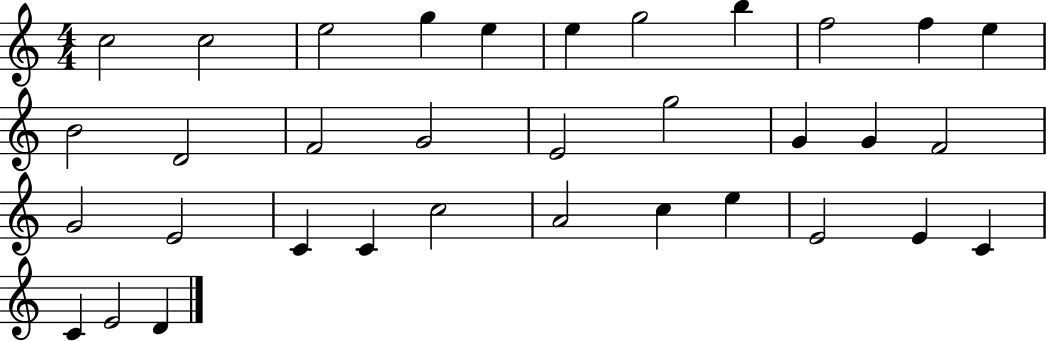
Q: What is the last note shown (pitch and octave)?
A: D4